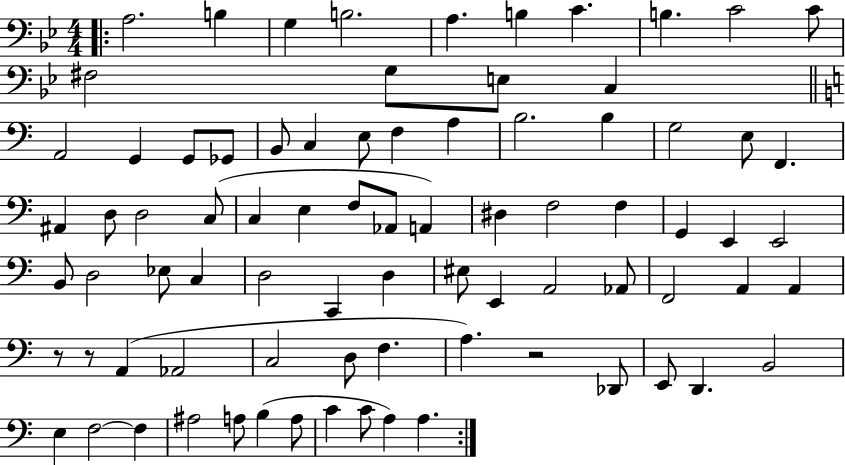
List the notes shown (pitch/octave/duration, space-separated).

A3/h. B3/q G3/q B3/h. A3/q. B3/q C4/q. B3/q. C4/h C4/e F#3/h G3/e E3/e C3/q A2/h G2/q G2/e Gb2/e B2/e C3/q E3/e F3/q A3/q B3/h. B3/q G3/h E3/e F2/q. A#2/q D3/e D3/h C3/e C3/q E3/q F3/e Ab2/e A2/q D#3/q F3/h F3/q G2/q E2/q E2/h B2/e D3/h Eb3/e C3/q D3/h C2/q D3/q E#3/e E2/q A2/h Ab2/e F2/h A2/q A2/q R/e R/e A2/q Ab2/h C3/h D3/e F3/q. A3/q. R/h Db2/e E2/e D2/q. B2/h E3/q F3/h F3/q A#3/h A3/e B3/q A3/e C4/q C4/e A3/q A3/q.